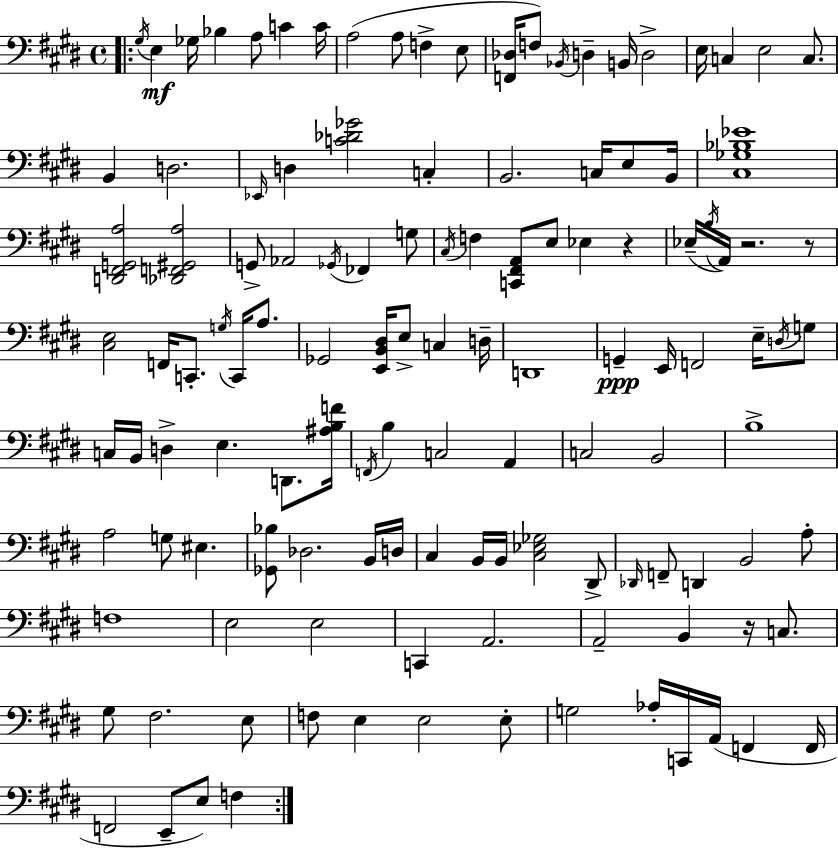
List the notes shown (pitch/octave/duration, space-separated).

{G#3/s} E3/q Gb3/s Bb3/q A3/e C4/q C4/s A3/h A3/e F3/q E3/e [F2,Db3]/s F3/e {Bb2/s} D3/q B2/s D3/h E3/s C3/q E3/h C3/e. B2/q D3/h. {Eb2/s} D3/q [C4,Db4,Gb4]/h C3/q B2/h. C3/s E3/e B2/s [C#3,Gb3,Bb3,Eb4]/w [D2,F#2,G2,A3]/h [Db2,F2,G#2,A3]/h G2/e Ab2/h {Gb2/s} Fb2/q G3/e {C#3/s} F3/q [C2,F#2,A2]/e E3/e Eb3/q R/q Eb3/s {B3/s} A2/s R/h. R/e [C#3,E3]/h F2/s C2/e. {G3/s} C2/s A3/e. Gb2/h [E2,B2,D#3]/s E3/e C3/q D3/s D2/w G2/q E2/s F2/h E3/s {D3/s} G3/e C3/s B2/s D3/q E3/q. D2/e. [A#3,B3,F4]/s {F2/s} B3/q C3/h A2/q C3/h B2/h B3/w A3/h G3/e E#3/q. [Gb2,Bb3]/e Db3/h. B2/s D3/s C#3/q B2/s B2/s [C#3,Eb3,Gb3]/h D#2/e {Db2/s} F2/e D2/q B2/h A3/e F3/w E3/h E3/h C2/q A2/h. A2/h B2/q R/s C3/e. G#3/e F#3/h. E3/e F3/e E3/q E3/h E3/e G3/h Ab3/s C2/s A2/s F2/q F2/s F2/h E2/e E3/e F3/q